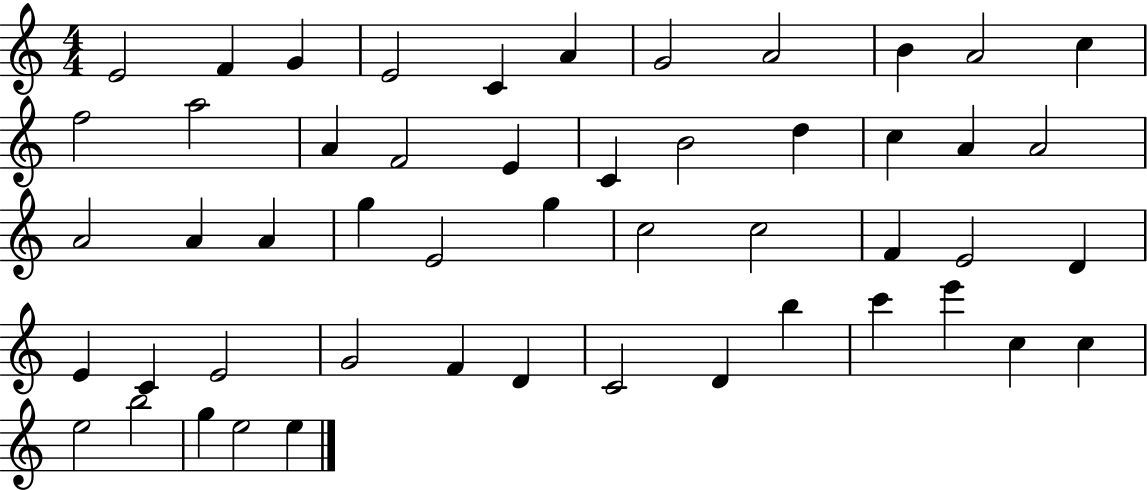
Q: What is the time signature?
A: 4/4